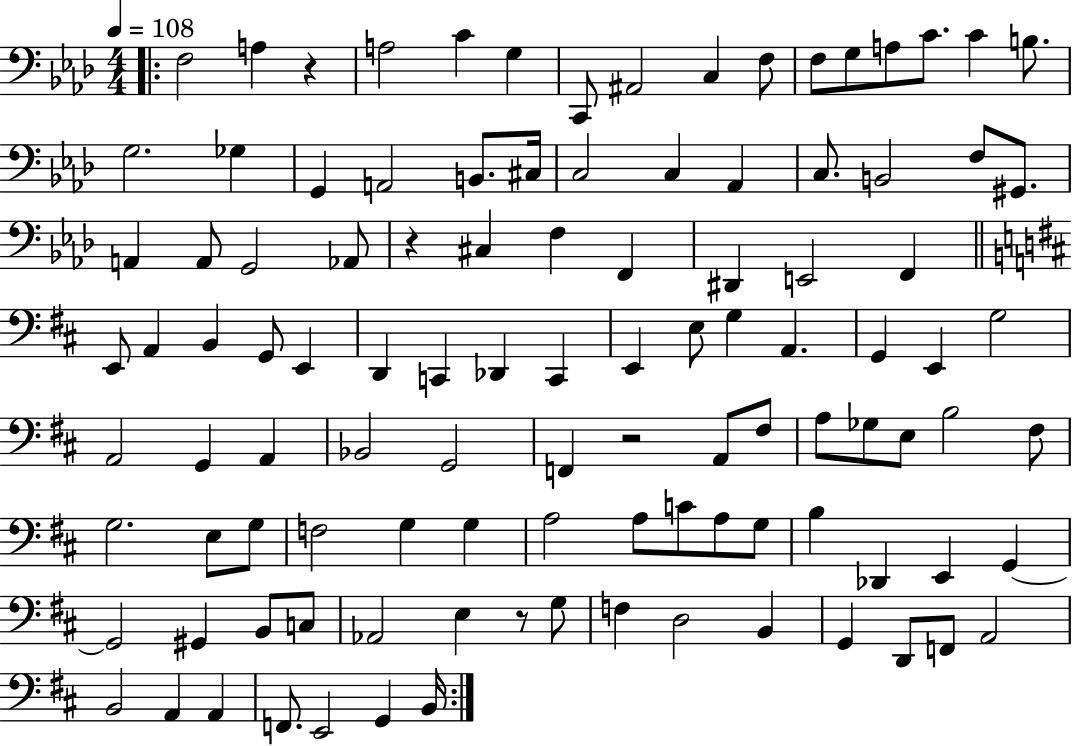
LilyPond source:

{
  \clef bass
  \numericTimeSignature
  \time 4/4
  \key aes \major
  \tempo 4 = 108
  \repeat volta 2 { \bar ".|:" f2 a4 r4 | a2 c'4 g4 | c,8 ais,2 c4 f8 | f8 g8 a8 c'8. c'4 b8. | \break g2. ges4 | g,4 a,2 b,8. cis16 | c2 c4 aes,4 | c8. b,2 f8 gis,8. | \break a,4 a,8 g,2 aes,8 | r4 cis4 f4 f,4 | dis,4 e,2 f,4 | \bar "||" \break \key b \minor e,8 a,4 b,4 g,8 e,4 | d,4 c,4 des,4 c,4 | e,4 e8 g4 a,4. | g,4 e,4 g2 | \break a,2 g,4 a,4 | bes,2 g,2 | f,4 r2 a,8 fis8 | a8 ges8 e8 b2 fis8 | \break g2. e8 g8 | f2 g4 g4 | a2 a8 c'8 a8 g8 | b4 des,4 e,4 g,4~ | \break g,2 gis,4 b,8 c8 | aes,2 e4 r8 g8 | f4 d2 b,4 | g,4 d,8 f,8 a,2 | \break b,2 a,4 a,4 | f,8. e,2 g,4 b,16 | }
}